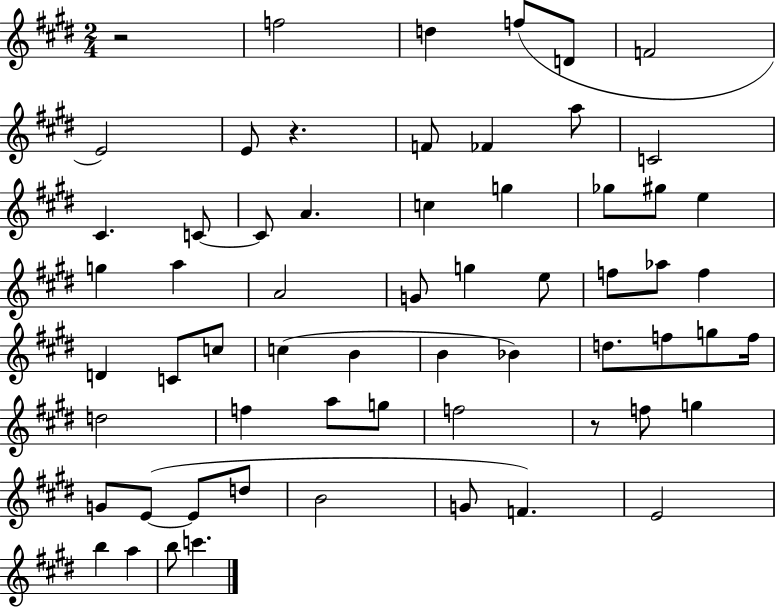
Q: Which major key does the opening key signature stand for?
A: E major